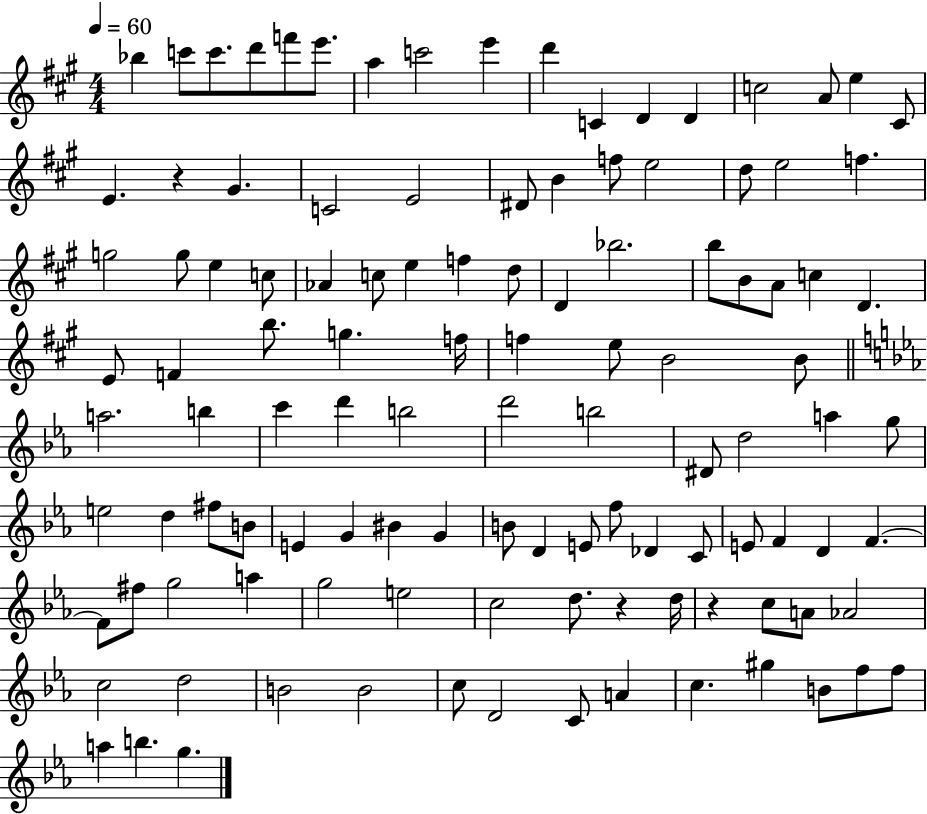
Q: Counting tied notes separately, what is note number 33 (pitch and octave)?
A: Ab4